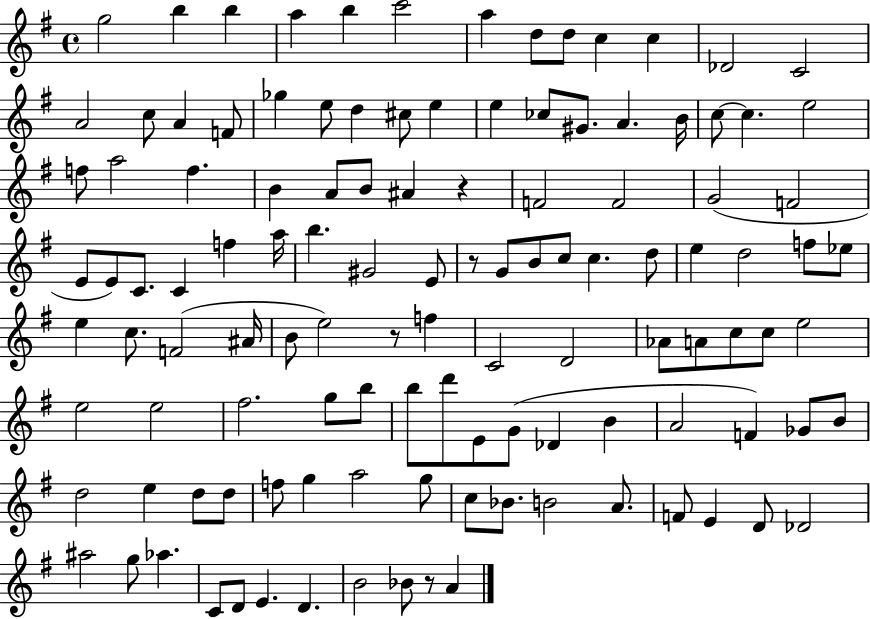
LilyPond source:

{
  \clef treble
  \time 4/4
  \defaultTimeSignature
  \key g \major
  g''2 b''4 b''4 | a''4 b''4 c'''2 | a''4 d''8 d''8 c''4 c''4 | des'2 c'2 | \break a'2 c''8 a'4 f'8 | ges''4 e''8 d''4 cis''8 e''4 | e''4 ces''8 gis'8. a'4. b'16 | c''8~ c''4. e''2 | \break f''8 a''2 f''4. | b'4 a'8 b'8 ais'4 r4 | f'2 f'2 | g'2( f'2 | \break e'8 e'8) c'8. c'4 f''4 a''16 | b''4. gis'2 e'8 | r8 g'8 b'8 c''8 c''4. d''8 | e''4 d''2 f''8 ees''8 | \break e''4 c''8. f'2( ais'16 | b'8 e''2) r8 f''4 | c'2 d'2 | aes'8 a'8 c''8 c''8 e''2 | \break e''2 e''2 | fis''2. g''8 b''8 | b''8 d'''8 e'8 g'8( des'4 b'4 | a'2 f'4) ges'8 b'8 | \break d''2 e''4 d''8 d''8 | f''8 g''4 a''2 g''8 | c''8 bes'8. b'2 a'8. | f'8 e'4 d'8 des'2 | \break ais''2 g''8 aes''4. | c'8 d'8 e'4. d'4. | b'2 bes'8 r8 a'4 | \bar "|."
}